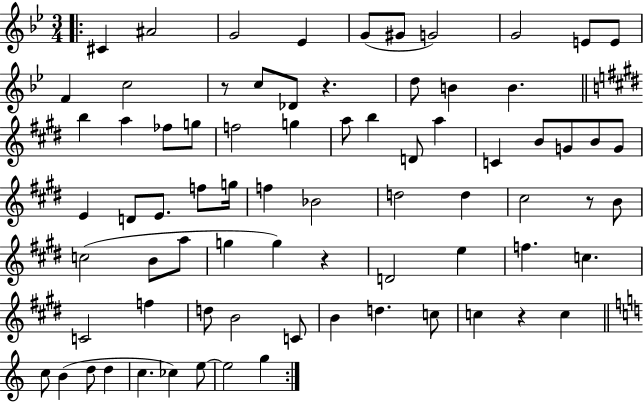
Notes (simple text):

C#4/q A#4/h G4/h Eb4/q G4/e G#4/e G4/h G4/h E4/e E4/e F4/q C5/h R/e C5/e Db4/e R/q. D5/e B4/q B4/q. B5/q A5/q Fb5/e G5/e F5/h G5/q A5/e B5/q D4/e A5/q C4/q B4/e G4/e B4/e G4/e E4/q D4/e E4/e. F5/e G5/s F5/q Bb4/h D5/h D5/q C#5/h R/e B4/e C5/h B4/e A5/e G5/q G5/q R/q D4/h E5/q F5/q. C5/q. C4/h F5/q D5/e B4/h C4/e B4/q D5/q. C5/e C5/q R/q C5/q C5/e B4/q D5/e D5/q C5/q. Cb5/q E5/e E5/h G5/q